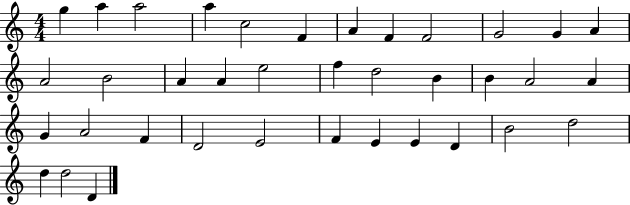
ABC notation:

X:1
T:
M:4/4
L:1/8
K:C
g2 a2 a4 | a2 c4 F2 | A2 F2 F4 | G4 G2 A2 |
A4 B4 | A2 A2 e4 | f2 d4 B2 | B2 A4 A2 |
G2 A4 F2 | D4 E4 | F2 E2 E2 D2 | B4 d4 |
d2 d4 D2 |]